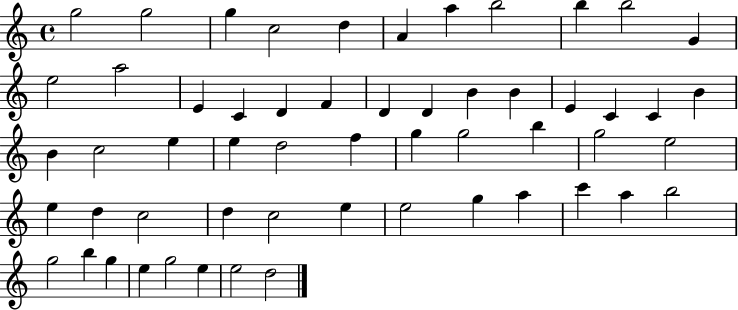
{
  \clef treble
  \time 4/4
  \defaultTimeSignature
  \key c \major
  g''2 g''2 | g''4 c''2 d''4 | a'4 a''4 b''2 | b''4 b''2 g'4 | \break e''2 a''2 | e'4 c'4 d'4 f'4 | d'4 d'4 b'4 b'4 | e'4 c'4 c'4 b'4 | \break b'4 c''2 e''4 | e''4 d''2 f''4 | g''4 g''2 b''4 | g''2 e''2 | \break e''4 d''4 c''2 | d''4 c''2 e''4 | e''2 g''4 a''4 | c'''4 a''4 b''2 | \break g''2 b''4 g''4 | e''4 g''2 e''4 | e''2 d''2 | \bar "|."
}